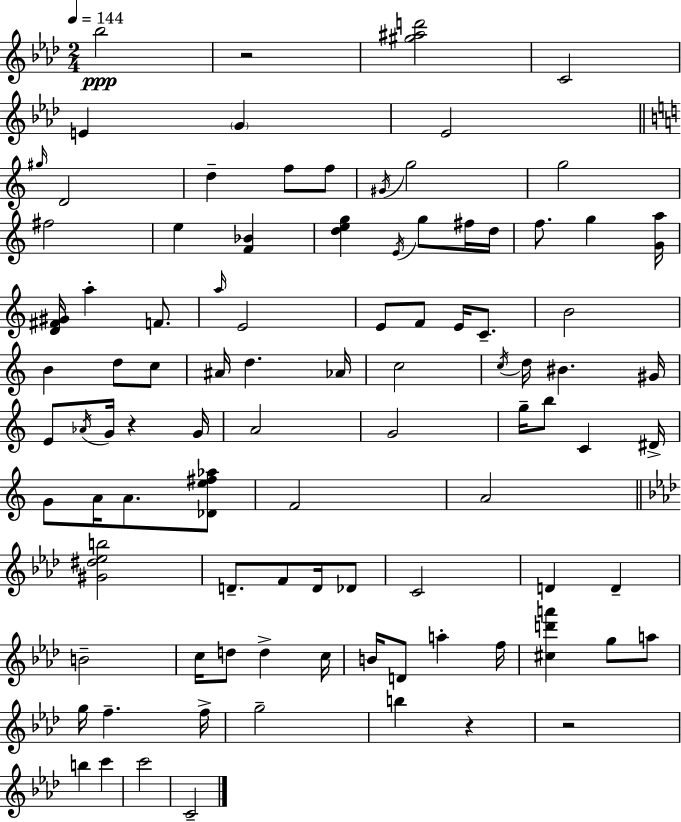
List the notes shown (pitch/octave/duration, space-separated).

Bb5/h R/h [G#5,A#5,D6]/h C4/h E4/q G4/q Eb4/h {G#5/s} D4/h D5/q F5/e F5/e {G#4/s} G5/h G5/h F#5/h E5/q [F4,Bb4]/q [D5,E5,G5]/q {E4/s} G5/e F#5/s D5/s F5/e. G5/q [G4,A5]/s [D4,F#4,G#4]/s A5/q F4/e. {A5/s} E4/h E4/e F4/e E4/s C4/e. B4/h B4/q D5/e C5/e A#4/s D5/q. Ab4/s C5/h {C5/s} D5/s B#4/q. G#4/s E4/e {Ab4/s} G4/s R/q G4/s A4/h G4/h G5/s B5/e C4/q D#4/s G4/e A4/s A4/e. [Db4,E5,F#5,Ab5]/e F4/h A4/h [G#4,D#5,Eb5,B5]/h D4/e. F4/e D4/s Db4/e C4/h D4/q D4/q B4/h C5/s D5/e D5/q C5/s B4/s D4/e A5/q F5/s [C#5,D6,A6]/q G5/e A5/e G5/s F5/q. F5/s G5/h B5/q R/q R/h B5/q C6/q C6/h C4/h